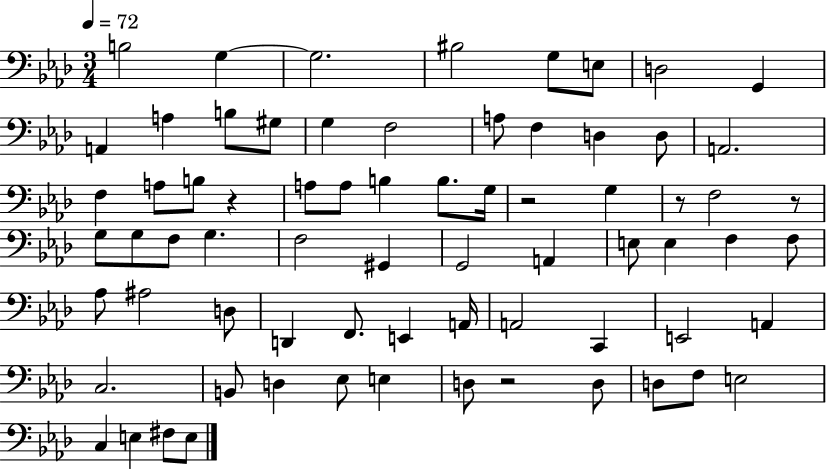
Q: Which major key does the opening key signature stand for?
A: Ab major